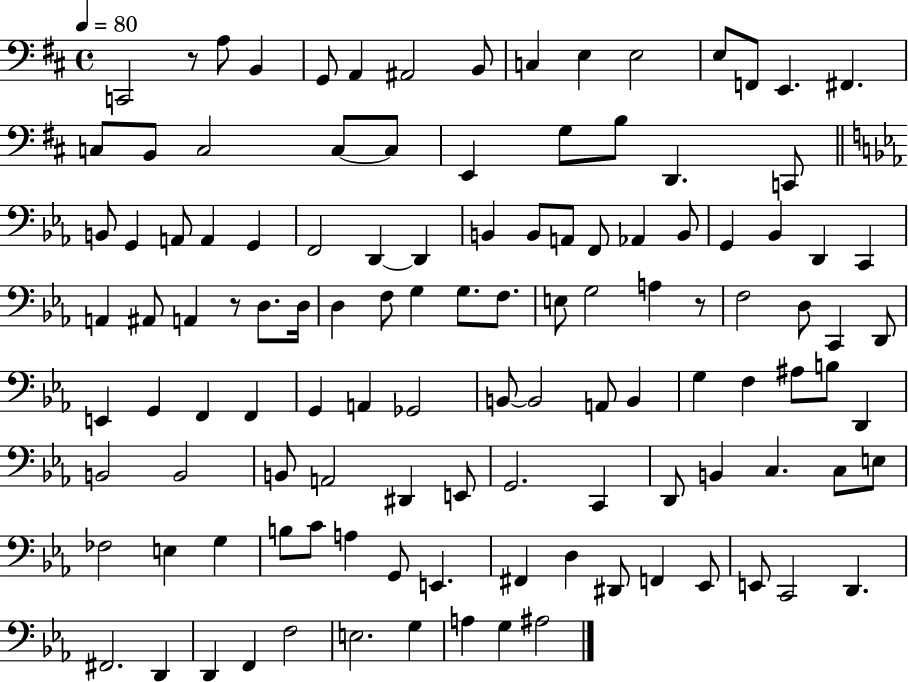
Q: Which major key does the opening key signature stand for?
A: D major